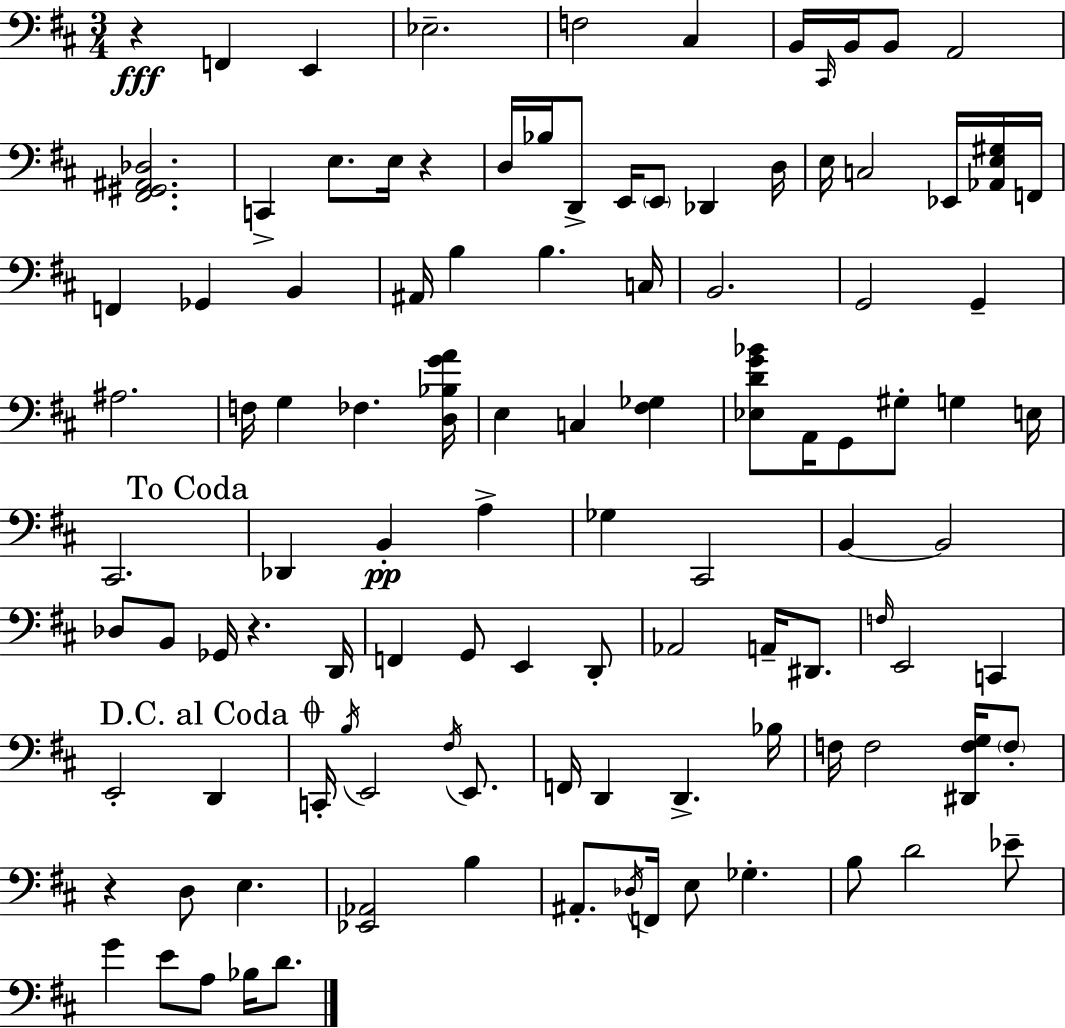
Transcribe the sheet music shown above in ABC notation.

X:1
T:
M:3/4
L:1/8
K:D clef=bass
!fff!z2 =F,,2 E,,2 | !tenuto!_E,6 | =F,4 C,2 | B,,/2 {C,,/2} B,,/2 B,, A,,4 |
[F,,^G,,^A,,_D,]6 | !accent!=C,,2 E,3/2 E,/2 z2 | D,/2 _B,/2 !accent!D,, E,,/2 E,, _D,,2 =D,/2 | E,/2 =C,4 _E,,/2 [_A,,=E,^G,]/2 =F,,/2 |
=F,,2 _G,,2 B,,2 | ^A,,/2 B,2 B,3 =C,/2 | B,,6 | G,,4 !tenuto!G,,2 |
^A,6 | =F,/2 G,2 _F,3 [D,_B,GA]/2 | E,2 =C,2 [F,_G,]2 | [_E,DG_B] A,,/2 G,, .^G, =G,2 =E,/2 |
C,,6 "^To Coda"| _D,,2 !pp!.B,,2 !accent!A,2 | _G,2 C,,4 | B,,2- B,,4 |
_D, B,, _G,,/2 z3 =D,,/2 | =F,,2 G,, E,,2 .D,, | _A,,4 !tenuto!=A,,/2 ^D,,3/2 | {=F,/2} E,,4 =C,,2 |
.E,,4 D,,2 "^D.C. al Coda"| !coda!.=C,,/2 {/B,/2} E,,4 {/F,/2} E,,3/2 | =F,,/2 D,,2 !accent!D,,3 _B,/2 | =F,/2 =F,4 [^D,,=F,G,]/2 .=F, |
z2 D, E,3 | [_E,,_A,,]4 B,2 | .^A,,3/2 {/_D,/2} =F,,/2 E, ._G,3 | B, D4 !tenuto!_E |
G2 E A, _B,/2 D3/2 |]